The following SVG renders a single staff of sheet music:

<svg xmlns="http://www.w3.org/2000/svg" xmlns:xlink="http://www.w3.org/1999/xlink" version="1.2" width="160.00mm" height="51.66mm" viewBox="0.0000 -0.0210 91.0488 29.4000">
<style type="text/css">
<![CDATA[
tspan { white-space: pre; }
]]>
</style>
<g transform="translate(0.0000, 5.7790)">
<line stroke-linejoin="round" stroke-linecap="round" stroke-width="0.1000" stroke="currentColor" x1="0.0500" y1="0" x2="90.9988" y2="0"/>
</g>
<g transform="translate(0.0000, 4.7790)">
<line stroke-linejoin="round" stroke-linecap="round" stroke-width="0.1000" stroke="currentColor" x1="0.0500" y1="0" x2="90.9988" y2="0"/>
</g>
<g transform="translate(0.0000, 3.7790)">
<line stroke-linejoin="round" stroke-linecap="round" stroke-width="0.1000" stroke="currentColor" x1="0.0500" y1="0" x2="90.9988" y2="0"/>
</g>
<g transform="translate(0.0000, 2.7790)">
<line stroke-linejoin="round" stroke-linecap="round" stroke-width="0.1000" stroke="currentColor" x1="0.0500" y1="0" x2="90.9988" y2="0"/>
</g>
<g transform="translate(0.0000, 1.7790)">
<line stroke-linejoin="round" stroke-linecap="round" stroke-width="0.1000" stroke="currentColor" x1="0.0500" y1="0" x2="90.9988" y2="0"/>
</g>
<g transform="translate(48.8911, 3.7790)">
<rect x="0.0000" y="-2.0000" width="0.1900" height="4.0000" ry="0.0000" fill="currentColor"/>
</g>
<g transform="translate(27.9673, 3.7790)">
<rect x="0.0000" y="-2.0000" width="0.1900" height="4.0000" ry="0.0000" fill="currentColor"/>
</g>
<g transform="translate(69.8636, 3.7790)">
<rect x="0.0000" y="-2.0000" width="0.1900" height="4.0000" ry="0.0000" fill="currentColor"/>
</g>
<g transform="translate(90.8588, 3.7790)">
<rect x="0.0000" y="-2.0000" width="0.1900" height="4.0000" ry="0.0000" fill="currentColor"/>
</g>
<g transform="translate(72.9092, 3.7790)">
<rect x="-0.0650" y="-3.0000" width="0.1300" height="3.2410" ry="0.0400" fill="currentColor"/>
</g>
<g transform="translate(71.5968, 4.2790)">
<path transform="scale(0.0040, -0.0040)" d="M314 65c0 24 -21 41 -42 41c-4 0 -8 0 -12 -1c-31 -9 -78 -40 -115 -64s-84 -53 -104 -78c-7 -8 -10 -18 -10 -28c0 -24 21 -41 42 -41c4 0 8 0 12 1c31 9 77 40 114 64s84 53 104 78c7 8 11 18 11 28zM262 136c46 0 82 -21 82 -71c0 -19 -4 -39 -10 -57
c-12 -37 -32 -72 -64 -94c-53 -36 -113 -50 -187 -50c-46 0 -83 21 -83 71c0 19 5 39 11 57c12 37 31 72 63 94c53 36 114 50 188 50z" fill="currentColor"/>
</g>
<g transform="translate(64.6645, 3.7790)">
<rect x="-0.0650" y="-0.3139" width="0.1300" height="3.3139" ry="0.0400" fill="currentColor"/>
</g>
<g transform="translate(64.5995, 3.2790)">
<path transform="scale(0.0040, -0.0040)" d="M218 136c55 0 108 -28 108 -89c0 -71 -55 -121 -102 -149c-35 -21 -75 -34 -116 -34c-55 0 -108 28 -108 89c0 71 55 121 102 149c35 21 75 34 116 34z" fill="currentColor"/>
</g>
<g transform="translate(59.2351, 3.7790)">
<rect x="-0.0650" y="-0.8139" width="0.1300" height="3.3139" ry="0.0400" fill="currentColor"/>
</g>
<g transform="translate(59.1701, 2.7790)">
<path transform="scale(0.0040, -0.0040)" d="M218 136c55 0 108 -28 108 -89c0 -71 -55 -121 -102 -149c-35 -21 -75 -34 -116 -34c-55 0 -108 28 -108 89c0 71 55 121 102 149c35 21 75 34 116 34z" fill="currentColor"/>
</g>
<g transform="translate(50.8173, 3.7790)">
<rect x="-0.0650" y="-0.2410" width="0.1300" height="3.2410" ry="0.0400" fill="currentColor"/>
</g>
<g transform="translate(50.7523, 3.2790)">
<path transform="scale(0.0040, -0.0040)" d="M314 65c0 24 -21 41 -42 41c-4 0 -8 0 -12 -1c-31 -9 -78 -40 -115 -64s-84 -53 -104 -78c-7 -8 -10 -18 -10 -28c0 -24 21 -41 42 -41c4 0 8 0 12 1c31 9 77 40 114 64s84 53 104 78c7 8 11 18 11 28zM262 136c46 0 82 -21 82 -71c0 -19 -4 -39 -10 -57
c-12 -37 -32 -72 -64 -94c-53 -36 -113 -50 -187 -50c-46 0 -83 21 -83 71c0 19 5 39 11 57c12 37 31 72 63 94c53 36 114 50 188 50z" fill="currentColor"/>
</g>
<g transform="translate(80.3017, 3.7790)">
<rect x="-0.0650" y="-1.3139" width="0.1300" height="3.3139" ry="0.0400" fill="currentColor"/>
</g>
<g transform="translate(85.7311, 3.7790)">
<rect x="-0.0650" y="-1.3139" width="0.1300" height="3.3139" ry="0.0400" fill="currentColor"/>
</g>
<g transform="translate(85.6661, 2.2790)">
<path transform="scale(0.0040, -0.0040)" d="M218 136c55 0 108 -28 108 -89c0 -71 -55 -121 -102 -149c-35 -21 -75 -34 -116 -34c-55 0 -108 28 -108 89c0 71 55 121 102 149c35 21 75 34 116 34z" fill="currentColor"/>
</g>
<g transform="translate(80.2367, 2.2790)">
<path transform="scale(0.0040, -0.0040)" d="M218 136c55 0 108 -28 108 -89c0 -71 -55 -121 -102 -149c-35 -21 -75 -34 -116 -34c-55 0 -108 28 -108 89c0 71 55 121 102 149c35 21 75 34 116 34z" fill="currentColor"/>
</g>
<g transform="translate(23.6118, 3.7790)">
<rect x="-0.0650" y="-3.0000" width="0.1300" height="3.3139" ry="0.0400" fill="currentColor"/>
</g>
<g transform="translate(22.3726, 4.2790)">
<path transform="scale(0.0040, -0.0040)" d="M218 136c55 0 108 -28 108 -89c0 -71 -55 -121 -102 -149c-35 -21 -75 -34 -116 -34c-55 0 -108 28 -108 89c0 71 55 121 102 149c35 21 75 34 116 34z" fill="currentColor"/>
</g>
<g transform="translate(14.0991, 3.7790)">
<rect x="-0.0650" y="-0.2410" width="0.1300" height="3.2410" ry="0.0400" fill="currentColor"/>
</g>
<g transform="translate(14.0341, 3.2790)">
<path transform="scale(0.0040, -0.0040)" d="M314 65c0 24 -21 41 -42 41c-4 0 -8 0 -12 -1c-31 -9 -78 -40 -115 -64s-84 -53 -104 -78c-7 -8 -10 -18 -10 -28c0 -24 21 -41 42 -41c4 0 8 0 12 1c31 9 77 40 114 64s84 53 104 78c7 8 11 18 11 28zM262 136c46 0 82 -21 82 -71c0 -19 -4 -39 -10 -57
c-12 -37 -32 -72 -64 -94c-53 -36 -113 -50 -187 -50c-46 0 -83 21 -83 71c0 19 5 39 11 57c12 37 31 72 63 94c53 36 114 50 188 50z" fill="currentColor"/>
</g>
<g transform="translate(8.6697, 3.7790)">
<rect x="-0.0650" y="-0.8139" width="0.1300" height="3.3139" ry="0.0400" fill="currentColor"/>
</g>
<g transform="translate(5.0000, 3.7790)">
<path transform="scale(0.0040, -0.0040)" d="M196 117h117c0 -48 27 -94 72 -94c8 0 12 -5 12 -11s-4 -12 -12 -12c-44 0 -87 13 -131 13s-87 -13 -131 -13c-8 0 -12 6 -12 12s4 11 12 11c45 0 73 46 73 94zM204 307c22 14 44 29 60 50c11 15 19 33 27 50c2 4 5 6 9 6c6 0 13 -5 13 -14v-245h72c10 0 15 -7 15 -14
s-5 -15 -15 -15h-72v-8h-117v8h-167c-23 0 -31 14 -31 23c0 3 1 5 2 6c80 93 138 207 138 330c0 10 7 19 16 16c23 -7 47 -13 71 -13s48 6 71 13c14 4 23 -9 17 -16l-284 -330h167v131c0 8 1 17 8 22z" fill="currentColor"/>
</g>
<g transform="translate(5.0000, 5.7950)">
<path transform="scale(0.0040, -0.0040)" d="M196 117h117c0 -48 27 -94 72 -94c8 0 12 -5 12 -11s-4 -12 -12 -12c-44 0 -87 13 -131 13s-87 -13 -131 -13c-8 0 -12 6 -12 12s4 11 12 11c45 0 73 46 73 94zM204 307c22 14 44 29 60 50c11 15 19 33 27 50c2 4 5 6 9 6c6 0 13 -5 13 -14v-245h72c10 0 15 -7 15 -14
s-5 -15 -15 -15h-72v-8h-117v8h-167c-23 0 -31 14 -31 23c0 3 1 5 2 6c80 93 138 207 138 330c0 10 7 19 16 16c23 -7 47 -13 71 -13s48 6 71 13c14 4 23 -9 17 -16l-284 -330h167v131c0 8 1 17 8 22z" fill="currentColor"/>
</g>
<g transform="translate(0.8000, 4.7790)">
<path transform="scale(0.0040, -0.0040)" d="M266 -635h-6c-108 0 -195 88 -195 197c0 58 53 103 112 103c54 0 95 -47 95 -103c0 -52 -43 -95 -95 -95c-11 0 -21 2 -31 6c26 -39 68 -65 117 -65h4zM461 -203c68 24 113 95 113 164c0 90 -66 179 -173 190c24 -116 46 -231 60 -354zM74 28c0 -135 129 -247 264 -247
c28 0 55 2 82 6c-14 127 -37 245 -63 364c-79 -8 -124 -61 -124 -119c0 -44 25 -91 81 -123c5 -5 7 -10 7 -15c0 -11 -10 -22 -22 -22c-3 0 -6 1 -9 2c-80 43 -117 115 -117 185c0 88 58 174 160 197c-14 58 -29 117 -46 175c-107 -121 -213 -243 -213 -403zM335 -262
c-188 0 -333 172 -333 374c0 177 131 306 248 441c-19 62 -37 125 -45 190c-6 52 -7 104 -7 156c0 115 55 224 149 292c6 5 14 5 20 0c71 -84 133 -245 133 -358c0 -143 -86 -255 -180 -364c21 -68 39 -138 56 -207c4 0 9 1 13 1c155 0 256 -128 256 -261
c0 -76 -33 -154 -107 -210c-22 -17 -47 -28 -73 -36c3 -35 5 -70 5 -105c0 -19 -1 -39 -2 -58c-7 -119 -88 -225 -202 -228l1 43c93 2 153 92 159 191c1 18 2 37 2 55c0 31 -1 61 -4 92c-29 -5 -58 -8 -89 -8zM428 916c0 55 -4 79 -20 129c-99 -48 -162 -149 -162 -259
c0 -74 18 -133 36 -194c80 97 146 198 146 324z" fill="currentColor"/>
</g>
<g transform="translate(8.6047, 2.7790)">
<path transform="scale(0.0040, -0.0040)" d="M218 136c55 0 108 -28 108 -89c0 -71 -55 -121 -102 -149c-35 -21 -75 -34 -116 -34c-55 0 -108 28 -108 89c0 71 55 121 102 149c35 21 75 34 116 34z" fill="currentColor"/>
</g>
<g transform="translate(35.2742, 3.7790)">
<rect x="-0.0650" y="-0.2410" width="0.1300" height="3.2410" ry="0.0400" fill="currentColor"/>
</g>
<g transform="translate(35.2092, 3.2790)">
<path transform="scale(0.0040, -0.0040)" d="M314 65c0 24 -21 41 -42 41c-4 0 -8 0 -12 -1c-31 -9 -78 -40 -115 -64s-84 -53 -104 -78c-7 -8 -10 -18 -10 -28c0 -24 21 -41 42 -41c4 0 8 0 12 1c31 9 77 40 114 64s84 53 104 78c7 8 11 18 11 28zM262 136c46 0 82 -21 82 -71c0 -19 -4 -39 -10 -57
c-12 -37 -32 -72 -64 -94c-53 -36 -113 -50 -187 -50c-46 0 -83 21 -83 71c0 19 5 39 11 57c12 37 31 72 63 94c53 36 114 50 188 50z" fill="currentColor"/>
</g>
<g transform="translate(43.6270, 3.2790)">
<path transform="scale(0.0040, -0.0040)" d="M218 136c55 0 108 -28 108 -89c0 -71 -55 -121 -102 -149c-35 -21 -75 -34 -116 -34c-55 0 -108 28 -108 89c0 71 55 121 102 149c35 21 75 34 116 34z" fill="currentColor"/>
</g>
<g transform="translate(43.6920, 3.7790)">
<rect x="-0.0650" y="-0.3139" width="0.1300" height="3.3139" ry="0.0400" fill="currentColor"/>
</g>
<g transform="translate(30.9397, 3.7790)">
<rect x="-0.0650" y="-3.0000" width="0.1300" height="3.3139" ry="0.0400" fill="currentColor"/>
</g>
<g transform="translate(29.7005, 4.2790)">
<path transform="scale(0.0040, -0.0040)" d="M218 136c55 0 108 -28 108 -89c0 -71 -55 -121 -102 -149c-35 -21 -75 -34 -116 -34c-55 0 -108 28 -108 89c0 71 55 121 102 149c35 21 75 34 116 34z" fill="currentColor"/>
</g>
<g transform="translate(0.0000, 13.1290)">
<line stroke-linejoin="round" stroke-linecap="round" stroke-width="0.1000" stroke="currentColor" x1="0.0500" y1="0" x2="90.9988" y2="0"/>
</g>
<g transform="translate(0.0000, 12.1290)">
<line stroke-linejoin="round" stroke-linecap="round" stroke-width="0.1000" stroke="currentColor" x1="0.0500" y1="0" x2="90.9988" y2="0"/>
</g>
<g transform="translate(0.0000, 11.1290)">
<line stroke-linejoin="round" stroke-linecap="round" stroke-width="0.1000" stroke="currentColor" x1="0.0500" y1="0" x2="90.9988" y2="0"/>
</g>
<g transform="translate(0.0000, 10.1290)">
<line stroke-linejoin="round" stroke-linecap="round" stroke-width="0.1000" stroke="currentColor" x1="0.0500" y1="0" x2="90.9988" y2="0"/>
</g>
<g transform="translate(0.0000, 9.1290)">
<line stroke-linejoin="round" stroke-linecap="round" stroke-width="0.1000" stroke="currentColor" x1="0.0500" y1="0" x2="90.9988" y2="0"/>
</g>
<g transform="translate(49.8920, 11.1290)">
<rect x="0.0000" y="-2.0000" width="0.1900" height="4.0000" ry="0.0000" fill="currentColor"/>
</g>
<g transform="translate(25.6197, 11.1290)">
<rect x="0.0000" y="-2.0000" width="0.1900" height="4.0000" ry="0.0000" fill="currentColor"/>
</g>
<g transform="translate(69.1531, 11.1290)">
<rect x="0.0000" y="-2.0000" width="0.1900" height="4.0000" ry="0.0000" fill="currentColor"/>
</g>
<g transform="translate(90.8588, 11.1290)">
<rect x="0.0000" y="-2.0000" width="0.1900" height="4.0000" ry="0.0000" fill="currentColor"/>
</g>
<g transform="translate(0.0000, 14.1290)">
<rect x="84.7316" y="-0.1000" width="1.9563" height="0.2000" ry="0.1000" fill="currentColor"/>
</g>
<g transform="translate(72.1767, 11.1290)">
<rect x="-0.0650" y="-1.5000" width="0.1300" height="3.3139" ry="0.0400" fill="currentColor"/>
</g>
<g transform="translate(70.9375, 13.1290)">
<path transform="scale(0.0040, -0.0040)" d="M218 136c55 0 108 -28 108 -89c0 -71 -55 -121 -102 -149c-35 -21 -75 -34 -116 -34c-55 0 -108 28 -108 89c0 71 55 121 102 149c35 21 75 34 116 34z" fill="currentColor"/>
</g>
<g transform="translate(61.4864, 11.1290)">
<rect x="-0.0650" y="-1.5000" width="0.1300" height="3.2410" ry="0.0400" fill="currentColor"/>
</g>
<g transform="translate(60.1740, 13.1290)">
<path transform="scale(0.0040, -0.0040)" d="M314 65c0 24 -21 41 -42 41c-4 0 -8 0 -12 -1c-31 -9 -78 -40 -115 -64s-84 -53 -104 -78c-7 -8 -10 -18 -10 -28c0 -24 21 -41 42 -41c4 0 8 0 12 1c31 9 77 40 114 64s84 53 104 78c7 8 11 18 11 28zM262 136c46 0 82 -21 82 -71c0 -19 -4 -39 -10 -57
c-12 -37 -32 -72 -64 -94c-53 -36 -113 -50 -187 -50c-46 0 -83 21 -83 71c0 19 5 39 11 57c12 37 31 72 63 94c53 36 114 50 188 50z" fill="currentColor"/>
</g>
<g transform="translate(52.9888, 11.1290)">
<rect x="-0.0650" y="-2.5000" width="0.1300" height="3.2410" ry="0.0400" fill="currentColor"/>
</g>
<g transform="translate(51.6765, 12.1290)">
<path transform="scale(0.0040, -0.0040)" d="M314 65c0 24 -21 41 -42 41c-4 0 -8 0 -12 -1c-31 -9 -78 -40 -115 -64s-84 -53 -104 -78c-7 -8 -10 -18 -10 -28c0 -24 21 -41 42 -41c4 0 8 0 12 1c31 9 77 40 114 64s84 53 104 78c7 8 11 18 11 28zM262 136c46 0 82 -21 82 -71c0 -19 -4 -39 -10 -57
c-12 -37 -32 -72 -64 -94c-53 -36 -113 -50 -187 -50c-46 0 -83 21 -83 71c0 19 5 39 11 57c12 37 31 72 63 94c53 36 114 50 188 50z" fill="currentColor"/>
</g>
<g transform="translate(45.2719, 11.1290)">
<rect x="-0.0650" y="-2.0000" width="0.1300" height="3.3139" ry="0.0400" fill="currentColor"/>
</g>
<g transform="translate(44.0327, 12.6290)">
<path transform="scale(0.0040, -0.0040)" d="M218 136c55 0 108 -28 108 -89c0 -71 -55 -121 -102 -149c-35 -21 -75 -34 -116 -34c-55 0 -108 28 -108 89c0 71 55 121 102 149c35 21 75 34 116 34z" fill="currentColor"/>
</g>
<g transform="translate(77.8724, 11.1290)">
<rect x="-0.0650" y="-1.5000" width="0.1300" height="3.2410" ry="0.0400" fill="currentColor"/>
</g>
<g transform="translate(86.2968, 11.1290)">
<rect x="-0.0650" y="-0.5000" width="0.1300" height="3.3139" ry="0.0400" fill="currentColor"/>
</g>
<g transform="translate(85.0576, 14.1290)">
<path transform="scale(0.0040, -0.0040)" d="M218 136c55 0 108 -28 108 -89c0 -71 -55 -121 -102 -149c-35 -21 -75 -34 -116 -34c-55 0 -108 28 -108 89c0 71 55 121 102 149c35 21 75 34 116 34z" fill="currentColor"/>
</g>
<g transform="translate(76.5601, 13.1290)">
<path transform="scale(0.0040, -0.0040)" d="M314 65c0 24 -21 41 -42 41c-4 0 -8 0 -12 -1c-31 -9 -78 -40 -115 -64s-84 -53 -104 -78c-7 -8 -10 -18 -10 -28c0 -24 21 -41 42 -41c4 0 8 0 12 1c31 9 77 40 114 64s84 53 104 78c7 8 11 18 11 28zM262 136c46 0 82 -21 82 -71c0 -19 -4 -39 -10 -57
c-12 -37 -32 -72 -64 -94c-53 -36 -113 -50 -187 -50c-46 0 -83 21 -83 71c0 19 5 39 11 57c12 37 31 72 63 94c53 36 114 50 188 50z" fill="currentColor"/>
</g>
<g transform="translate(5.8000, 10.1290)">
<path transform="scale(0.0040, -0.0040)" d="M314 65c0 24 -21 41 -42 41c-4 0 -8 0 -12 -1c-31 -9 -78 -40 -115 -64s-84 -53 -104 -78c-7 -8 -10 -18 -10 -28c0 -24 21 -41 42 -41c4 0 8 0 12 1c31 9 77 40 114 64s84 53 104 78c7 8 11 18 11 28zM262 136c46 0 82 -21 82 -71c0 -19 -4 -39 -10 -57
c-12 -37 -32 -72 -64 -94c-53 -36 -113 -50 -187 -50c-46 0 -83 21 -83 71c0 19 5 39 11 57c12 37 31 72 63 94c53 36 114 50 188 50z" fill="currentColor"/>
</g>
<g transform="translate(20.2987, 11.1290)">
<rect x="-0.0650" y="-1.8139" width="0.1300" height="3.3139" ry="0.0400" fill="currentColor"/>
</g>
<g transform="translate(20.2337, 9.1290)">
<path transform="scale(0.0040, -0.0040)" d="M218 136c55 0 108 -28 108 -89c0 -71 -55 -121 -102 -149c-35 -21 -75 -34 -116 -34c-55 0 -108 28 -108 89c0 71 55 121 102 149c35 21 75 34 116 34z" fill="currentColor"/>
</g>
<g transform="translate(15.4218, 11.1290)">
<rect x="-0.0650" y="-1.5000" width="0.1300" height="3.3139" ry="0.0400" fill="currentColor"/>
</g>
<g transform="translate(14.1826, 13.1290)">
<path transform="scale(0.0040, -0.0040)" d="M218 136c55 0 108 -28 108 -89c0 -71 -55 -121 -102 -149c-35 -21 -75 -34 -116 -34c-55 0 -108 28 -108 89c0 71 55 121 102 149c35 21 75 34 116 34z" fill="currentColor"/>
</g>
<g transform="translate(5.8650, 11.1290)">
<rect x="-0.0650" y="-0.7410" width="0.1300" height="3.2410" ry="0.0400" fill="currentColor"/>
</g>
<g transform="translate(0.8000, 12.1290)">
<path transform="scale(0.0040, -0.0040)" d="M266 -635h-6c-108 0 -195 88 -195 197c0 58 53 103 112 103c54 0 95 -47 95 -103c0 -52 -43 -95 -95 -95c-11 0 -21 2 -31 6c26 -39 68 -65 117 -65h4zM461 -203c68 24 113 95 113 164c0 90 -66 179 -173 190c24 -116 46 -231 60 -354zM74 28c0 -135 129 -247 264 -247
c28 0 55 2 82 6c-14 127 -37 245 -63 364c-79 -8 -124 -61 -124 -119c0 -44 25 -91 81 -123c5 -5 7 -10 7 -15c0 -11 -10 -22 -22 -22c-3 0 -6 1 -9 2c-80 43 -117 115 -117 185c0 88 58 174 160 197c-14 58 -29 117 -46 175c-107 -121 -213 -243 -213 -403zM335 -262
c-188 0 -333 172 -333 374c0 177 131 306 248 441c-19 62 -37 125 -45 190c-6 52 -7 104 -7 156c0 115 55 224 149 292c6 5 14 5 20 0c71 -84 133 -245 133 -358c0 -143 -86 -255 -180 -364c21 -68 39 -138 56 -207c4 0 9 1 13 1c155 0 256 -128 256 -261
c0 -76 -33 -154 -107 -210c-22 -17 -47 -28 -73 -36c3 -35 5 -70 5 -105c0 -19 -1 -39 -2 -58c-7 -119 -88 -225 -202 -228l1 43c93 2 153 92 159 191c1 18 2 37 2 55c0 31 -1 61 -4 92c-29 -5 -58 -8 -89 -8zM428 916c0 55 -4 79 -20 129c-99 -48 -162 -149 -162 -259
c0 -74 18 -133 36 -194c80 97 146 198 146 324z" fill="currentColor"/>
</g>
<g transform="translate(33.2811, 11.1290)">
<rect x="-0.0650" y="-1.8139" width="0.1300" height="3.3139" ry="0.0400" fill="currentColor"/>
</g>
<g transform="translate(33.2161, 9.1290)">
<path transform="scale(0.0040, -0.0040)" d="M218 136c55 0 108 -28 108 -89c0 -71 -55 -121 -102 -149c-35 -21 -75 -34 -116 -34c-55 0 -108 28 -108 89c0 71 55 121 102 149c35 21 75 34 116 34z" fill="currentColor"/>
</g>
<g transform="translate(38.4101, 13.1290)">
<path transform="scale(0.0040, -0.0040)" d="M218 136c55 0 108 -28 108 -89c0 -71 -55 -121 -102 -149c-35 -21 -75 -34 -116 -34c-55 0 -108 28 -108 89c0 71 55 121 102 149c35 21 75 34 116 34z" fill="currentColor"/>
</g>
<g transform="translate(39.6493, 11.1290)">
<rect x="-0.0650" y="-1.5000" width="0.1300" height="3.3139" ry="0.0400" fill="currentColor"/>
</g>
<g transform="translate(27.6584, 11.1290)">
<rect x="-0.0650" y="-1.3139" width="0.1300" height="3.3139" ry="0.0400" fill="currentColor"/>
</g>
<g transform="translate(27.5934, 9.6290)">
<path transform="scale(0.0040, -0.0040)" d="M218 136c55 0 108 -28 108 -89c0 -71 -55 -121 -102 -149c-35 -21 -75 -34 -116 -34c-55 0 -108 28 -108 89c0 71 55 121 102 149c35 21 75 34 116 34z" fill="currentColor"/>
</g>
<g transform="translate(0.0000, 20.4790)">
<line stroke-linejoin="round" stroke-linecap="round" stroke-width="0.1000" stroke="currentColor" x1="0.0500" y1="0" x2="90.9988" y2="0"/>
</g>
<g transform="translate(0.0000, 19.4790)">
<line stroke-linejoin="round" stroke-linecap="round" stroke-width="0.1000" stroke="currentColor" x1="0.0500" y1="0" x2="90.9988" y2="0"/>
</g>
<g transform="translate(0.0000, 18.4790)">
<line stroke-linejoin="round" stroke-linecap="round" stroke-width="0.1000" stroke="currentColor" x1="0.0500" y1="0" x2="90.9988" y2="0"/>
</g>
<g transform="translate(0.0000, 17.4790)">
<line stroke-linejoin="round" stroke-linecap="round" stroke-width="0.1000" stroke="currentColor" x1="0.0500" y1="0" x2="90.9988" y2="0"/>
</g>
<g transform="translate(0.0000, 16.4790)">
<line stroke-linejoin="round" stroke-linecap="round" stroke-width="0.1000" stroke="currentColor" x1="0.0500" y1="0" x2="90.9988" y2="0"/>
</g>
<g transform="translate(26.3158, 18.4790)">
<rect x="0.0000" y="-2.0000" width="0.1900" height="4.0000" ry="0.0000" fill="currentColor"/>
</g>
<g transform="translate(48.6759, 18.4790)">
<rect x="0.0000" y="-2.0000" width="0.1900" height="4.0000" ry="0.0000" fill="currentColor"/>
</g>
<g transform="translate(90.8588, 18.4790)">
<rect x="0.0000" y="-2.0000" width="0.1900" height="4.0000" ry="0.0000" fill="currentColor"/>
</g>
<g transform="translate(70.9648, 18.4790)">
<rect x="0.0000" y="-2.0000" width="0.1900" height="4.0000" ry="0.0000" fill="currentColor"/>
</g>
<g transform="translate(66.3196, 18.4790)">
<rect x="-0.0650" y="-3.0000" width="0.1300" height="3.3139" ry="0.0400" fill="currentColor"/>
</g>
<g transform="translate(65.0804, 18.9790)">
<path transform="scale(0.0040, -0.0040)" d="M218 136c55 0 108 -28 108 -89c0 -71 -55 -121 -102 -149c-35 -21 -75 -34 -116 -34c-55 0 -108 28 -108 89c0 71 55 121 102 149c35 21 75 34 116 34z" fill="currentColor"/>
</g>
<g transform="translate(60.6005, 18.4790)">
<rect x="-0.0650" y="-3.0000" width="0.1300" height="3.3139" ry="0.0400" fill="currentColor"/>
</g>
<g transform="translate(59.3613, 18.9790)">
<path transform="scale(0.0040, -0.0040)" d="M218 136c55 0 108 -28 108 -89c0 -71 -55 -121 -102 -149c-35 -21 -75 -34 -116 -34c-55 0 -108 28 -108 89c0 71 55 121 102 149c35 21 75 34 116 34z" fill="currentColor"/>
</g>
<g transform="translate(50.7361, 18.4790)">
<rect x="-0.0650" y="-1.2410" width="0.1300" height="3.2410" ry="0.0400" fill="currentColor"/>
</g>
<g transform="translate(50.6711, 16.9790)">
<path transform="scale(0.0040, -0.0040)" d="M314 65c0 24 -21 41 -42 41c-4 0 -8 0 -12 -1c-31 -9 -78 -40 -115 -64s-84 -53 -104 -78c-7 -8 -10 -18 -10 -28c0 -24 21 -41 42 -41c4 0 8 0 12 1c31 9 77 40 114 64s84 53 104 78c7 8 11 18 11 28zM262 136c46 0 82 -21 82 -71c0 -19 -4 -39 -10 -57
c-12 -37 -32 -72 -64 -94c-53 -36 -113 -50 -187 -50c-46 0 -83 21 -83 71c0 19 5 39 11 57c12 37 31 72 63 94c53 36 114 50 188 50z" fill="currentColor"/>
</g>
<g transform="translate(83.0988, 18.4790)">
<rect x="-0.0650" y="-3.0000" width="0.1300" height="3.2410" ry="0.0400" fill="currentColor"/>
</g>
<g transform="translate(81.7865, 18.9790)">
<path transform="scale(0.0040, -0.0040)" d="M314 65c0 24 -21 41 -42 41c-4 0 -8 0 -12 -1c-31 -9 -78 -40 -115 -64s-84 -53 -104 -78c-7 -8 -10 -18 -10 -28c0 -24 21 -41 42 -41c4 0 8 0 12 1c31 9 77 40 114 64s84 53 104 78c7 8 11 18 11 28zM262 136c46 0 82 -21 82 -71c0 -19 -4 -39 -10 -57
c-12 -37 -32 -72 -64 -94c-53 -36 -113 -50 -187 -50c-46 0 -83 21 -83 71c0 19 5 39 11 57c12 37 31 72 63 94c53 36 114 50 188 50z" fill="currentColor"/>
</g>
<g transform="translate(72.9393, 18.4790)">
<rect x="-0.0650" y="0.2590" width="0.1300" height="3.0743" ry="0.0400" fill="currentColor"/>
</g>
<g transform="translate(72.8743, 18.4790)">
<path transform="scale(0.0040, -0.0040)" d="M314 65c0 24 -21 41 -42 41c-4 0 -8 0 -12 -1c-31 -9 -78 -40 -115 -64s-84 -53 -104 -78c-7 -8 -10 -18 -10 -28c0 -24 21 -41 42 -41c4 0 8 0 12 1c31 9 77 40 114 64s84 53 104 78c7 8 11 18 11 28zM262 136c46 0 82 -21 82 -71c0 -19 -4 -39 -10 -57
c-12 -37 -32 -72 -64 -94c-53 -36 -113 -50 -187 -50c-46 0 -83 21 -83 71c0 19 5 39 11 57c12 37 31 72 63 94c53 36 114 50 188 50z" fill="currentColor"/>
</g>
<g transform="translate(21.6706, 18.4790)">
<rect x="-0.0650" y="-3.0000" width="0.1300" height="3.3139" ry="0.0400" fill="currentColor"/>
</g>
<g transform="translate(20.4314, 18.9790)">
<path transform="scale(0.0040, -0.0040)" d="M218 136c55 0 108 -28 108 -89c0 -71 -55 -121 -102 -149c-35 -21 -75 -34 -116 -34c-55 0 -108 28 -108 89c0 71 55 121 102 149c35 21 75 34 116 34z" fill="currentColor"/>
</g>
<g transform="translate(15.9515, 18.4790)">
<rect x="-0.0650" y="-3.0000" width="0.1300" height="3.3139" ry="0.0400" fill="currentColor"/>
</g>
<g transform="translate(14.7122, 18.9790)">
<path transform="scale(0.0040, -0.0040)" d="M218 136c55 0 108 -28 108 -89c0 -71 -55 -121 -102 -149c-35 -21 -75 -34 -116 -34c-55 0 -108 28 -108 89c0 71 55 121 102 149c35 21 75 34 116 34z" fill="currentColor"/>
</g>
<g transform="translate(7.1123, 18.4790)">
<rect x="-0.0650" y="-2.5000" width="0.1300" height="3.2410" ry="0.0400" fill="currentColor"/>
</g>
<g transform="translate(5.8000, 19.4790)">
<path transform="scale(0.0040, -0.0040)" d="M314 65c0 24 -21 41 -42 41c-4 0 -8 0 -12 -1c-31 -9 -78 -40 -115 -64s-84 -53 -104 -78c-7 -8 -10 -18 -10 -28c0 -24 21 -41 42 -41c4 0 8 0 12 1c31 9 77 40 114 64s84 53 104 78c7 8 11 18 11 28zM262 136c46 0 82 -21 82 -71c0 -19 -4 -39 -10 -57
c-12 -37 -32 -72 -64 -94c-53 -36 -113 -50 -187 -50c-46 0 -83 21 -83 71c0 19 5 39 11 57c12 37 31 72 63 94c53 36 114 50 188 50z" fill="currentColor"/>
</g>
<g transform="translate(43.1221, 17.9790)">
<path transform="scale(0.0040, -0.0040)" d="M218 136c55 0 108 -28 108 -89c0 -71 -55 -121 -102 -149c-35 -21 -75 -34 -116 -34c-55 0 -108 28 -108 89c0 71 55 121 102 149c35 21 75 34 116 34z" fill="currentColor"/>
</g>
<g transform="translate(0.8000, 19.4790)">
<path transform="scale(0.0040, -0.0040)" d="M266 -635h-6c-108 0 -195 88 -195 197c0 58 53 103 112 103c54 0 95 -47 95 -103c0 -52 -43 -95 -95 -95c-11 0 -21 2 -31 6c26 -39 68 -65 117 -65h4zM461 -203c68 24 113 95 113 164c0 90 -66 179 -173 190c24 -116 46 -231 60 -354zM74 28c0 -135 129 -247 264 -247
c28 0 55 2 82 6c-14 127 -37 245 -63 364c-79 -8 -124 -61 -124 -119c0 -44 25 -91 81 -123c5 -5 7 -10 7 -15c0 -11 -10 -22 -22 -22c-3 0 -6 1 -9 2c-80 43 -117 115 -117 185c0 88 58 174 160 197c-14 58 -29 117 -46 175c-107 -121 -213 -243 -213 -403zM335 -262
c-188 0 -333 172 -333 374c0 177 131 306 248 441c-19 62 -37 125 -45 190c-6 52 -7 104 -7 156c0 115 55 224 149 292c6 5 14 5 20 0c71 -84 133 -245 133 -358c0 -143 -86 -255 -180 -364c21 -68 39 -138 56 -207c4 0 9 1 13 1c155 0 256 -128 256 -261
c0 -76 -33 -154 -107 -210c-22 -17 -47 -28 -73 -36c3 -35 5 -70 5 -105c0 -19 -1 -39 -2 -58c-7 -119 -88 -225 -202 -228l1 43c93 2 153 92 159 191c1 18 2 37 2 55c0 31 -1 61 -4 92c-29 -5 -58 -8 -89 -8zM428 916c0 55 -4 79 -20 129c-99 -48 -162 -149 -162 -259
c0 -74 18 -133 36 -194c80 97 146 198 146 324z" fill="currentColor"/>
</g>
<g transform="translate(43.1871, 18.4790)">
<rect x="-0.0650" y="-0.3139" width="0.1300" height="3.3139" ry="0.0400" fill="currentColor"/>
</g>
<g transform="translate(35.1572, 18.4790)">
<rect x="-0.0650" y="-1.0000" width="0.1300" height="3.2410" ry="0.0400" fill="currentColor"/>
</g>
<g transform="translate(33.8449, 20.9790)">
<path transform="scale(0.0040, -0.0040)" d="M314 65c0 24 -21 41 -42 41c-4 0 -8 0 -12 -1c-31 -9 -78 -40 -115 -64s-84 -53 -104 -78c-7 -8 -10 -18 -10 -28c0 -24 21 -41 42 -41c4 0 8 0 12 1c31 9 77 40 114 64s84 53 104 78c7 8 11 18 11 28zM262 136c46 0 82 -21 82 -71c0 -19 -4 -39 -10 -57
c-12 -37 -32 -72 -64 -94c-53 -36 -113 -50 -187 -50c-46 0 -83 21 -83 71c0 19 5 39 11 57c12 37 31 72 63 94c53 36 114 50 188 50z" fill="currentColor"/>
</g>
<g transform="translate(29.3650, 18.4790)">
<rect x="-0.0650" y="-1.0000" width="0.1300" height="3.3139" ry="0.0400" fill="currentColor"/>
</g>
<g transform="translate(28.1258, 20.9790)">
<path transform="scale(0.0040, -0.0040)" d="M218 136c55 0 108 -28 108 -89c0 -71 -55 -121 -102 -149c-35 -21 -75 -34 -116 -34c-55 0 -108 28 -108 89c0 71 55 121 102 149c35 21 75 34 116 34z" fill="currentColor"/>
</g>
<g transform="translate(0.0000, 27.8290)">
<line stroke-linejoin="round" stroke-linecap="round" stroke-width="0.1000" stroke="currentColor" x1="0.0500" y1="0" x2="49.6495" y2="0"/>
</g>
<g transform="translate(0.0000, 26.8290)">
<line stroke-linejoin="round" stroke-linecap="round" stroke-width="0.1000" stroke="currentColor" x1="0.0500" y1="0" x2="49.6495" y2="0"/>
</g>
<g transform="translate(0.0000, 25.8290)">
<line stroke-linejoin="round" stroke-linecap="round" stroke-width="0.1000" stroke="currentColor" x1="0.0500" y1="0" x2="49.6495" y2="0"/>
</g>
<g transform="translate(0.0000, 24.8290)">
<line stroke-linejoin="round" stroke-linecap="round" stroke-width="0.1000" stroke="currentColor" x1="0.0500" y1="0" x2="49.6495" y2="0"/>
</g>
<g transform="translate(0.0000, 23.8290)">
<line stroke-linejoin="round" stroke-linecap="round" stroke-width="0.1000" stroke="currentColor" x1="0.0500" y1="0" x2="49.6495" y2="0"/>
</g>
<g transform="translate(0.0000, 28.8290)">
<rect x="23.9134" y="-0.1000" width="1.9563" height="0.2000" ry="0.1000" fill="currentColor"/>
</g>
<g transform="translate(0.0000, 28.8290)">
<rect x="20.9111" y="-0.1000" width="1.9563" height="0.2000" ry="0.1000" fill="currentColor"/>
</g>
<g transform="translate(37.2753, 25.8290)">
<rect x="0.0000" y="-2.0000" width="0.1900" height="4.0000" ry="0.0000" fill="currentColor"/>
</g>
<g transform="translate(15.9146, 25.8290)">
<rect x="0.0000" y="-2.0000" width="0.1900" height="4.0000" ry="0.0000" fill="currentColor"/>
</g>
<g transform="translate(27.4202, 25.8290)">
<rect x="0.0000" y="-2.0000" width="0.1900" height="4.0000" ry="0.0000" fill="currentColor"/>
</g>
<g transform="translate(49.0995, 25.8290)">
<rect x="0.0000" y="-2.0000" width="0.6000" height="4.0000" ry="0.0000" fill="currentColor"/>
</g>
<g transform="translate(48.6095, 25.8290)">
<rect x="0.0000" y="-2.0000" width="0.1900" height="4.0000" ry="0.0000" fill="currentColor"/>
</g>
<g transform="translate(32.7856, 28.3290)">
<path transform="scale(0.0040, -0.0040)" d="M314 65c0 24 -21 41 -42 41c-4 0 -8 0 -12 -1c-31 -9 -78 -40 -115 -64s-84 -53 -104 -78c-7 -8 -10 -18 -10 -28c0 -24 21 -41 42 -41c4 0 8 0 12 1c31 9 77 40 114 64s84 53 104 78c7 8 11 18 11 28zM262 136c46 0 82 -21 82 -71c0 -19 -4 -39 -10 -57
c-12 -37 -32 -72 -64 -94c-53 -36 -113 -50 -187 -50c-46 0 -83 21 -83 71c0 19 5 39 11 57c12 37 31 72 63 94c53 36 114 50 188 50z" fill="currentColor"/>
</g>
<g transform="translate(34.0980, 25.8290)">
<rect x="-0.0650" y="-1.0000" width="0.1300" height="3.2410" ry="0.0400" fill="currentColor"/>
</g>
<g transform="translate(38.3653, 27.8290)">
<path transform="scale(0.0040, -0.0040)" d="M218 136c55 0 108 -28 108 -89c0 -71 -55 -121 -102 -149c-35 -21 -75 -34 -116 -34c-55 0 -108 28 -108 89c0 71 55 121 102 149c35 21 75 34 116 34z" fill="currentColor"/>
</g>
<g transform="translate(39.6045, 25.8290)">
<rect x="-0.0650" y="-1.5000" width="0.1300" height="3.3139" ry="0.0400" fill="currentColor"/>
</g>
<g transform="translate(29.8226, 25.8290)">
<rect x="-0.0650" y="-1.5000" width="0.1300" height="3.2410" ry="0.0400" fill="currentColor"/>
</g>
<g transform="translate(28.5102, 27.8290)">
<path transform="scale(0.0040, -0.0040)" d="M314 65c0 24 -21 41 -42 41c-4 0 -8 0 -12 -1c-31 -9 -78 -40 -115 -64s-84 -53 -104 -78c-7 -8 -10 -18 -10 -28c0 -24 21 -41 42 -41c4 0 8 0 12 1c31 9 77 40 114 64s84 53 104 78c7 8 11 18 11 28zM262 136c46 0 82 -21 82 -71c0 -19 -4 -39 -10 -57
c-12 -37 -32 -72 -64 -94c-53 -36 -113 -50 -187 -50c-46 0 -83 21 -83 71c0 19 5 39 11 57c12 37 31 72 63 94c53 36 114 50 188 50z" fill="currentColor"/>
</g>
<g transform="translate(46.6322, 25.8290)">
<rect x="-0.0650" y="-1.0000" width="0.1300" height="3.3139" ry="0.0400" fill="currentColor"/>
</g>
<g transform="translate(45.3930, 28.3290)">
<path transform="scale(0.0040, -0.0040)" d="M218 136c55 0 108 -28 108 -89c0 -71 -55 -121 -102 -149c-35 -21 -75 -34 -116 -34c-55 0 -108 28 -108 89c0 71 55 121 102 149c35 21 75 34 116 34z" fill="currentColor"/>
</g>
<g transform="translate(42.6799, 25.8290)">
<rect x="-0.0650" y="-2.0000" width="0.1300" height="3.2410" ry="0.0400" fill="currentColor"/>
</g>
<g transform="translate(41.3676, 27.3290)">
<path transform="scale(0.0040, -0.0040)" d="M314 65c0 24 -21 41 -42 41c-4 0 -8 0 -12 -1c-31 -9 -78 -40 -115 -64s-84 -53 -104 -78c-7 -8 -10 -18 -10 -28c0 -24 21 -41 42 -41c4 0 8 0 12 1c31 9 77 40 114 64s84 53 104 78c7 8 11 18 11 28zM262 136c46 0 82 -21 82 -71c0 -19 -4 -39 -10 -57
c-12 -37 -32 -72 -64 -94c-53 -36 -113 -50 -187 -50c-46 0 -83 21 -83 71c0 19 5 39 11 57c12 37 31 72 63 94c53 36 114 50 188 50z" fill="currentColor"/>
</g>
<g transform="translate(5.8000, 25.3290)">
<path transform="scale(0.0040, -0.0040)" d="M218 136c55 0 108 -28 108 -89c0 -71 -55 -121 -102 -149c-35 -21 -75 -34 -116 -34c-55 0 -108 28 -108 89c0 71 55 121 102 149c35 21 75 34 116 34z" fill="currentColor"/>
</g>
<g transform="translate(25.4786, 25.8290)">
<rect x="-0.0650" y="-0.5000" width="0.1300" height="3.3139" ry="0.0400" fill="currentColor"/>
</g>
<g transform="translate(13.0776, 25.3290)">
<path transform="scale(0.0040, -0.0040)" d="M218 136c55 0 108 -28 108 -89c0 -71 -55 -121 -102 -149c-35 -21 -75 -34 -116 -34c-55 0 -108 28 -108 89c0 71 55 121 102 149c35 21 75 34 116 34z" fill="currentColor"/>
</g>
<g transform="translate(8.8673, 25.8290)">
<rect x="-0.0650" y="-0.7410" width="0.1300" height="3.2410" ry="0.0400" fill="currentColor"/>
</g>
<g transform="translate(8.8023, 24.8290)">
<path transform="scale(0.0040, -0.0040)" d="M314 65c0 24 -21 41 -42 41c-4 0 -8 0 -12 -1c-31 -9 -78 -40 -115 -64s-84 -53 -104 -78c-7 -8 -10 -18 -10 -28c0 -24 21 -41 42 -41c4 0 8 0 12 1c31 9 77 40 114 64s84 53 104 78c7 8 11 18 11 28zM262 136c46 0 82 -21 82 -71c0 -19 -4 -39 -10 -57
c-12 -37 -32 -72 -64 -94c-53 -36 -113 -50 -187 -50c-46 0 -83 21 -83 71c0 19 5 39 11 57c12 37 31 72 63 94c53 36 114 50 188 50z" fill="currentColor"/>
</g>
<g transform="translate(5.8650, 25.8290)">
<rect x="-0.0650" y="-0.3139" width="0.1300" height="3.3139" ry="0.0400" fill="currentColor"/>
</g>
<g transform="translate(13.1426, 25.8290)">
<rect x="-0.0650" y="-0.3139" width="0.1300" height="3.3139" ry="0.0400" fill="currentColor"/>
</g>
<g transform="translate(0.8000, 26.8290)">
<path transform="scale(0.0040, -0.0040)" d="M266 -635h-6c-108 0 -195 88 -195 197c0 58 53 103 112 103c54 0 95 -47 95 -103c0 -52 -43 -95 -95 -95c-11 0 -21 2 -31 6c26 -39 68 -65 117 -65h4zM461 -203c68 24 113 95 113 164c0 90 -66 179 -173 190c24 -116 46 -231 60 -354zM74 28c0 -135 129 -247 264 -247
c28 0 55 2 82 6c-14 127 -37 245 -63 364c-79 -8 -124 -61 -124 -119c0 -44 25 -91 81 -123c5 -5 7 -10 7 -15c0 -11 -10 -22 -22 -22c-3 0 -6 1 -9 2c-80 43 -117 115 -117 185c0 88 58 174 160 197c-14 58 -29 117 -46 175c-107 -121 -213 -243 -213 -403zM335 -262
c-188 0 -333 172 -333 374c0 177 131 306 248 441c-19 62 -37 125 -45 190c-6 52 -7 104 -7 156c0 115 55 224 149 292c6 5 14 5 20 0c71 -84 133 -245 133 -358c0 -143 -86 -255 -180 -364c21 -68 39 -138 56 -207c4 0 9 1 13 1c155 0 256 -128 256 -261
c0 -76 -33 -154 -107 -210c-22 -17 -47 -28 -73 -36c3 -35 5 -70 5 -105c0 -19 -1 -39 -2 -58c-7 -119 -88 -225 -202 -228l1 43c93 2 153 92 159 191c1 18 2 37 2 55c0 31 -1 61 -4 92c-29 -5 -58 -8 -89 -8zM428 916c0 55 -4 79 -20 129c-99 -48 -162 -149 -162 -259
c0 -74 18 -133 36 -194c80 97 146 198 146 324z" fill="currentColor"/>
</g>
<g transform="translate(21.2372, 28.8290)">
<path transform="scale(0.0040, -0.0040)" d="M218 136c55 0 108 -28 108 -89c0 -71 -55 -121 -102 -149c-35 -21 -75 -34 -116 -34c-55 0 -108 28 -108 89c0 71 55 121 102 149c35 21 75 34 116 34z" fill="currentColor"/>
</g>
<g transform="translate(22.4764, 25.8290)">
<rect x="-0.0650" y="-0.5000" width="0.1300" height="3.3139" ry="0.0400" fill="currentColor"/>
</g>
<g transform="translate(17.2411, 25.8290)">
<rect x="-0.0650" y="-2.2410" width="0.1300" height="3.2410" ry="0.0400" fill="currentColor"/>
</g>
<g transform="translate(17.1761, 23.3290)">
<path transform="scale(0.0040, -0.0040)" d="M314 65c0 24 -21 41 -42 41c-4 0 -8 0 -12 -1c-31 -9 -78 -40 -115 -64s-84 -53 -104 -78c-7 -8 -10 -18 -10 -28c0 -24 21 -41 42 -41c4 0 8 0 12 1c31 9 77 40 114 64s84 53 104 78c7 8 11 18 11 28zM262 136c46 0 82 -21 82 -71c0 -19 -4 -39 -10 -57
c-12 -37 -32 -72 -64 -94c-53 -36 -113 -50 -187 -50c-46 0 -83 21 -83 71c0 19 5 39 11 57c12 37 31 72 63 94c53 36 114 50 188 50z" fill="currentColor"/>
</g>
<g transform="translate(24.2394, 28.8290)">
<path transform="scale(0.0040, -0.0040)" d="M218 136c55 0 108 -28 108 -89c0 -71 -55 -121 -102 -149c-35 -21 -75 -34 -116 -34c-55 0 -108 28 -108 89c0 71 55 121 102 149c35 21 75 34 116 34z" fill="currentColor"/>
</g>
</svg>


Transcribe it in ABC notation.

X:1
T:
M:4/4
L:1/8
K:C
d2 c4 A2 | A2 c4 c2 | c4 d2 c2 | A4 e2 e2 |
d4 E2 f2 | e2 f2 E2 F2 | G4 E4 | E2 E4 C2 |
G4 A2 A2 | D2 D4 c2 | e4 A2 A2 | B4 A4 |
c2 d4 c2 | g4 C2 C2 | E4 D4 | E2 F4 D2 |]